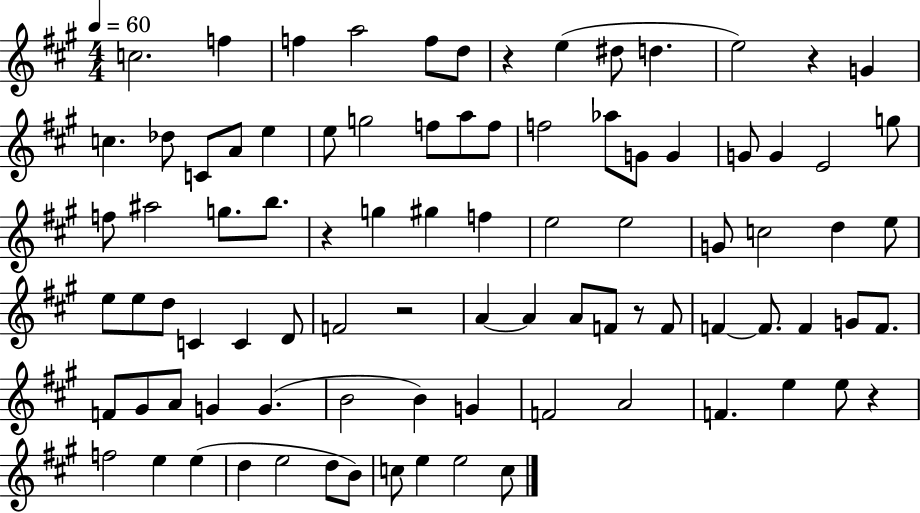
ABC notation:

X:1
T:
M:4/4
L:1/8
Q:1/4=60
K:A
=c6 =f2 | =f2 a4 =f d | z2 (e2 ^d =d3 | e4) z2 =G2 |
=c3 _d =C A e2 | e =g4 =f a =f | =f4 _a =G =G2 | =G =G2 E4 =g |
=f ^a4 =g3/2 b3/2 | z2 =g2 ^g2 =f2 | e4 e4 | =G =c4 d2 e |
e e d =C2 =C2 D | =F4 z4 | A2- A2 A =F z =F | =F2- =F3/2 =F2 =G =F3/2 |
=F G A =G2 (=G3 | B4 B2) =G2 | =F4 A4 | =F3 e2 e z2 |
=f4 e2 (e2 | d2 e4 d B) | =c e2 e4 =c |]